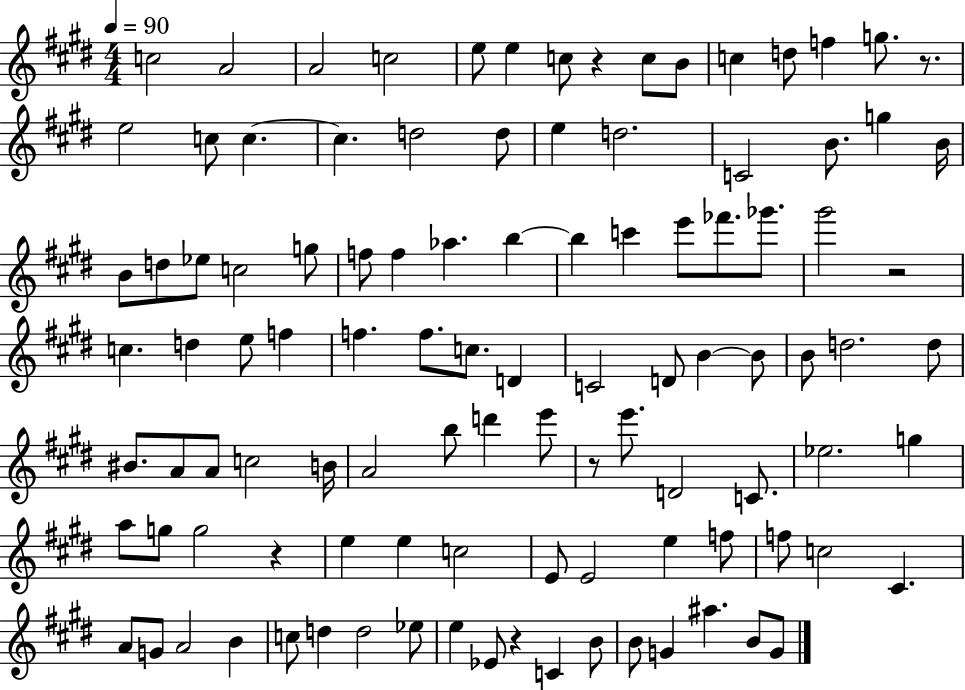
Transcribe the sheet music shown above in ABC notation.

X:1
T:
M:4/4
L:1/8
Q:1/4=90
K:E
=c4 A4 | A4 =c4 | e e2 =c z2 =c B | =c2 =d =f2 =g3/2 z3/2 |
e4 =c =c3- | =c3 =d4 =d | e2 =d6 | =C4 B3/2 =g2 B/2 |
B =d _e =c4 =g | =f =f2 _a3 b2- | b2 =c'2 e' _f'3/2 _g'3/2 | g'4 z4 |
=c3 =d2 e =f2 | =f3 =f3/2 =c3/2 =D2 | =C4 =D B2- B | B =d6 =d |
^B3/2 A A =c4 =B/2 | A4 b =d'2 e' | z e'3/2 =D4 =C3/2 | _e6 =g2 |
a =g =g4 z2 | e2 e2 =c4 | E E4 e2 =f | =f =c4 ^C3 |
A =G A4 B2 | =c =d2 =d4 _e | e2 _E z2 =C2 B | B =G2 ^a3 B =G |]